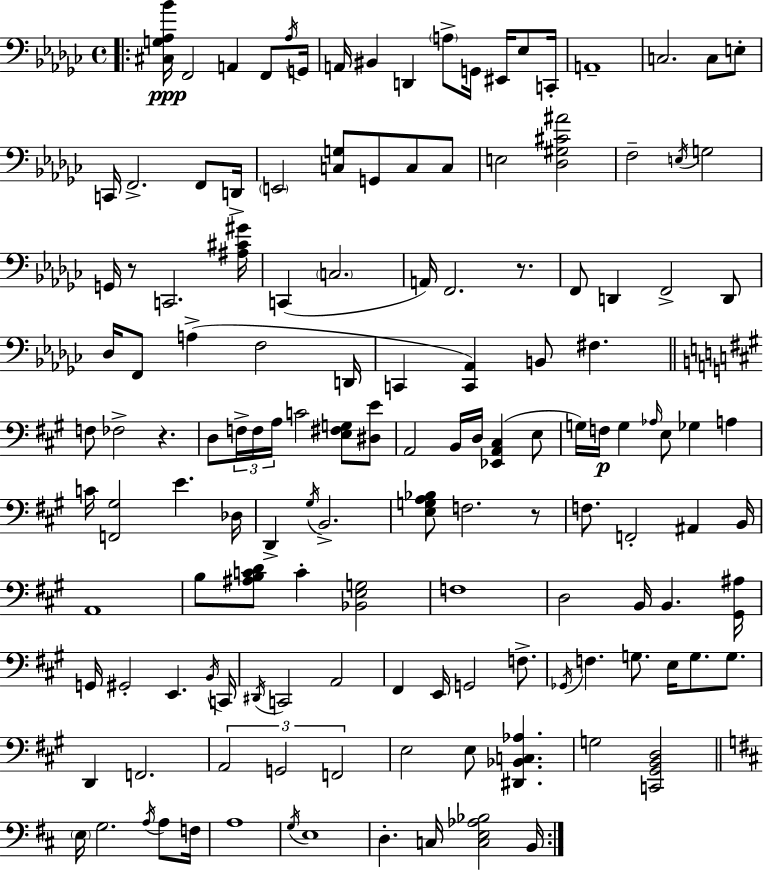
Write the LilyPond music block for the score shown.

{
  \clef bass
  \time 4/4
  \defaultTimeSignature
  \key ees \minor
  \repeat volta 2 { \bar ".|:" <cis g aes bes'>16\ppp f,2 a,4 f,8 \acciaccatura { aes16 } g,16 | a,16 bis,4 d,4 \parenthesize a8-> g,16 eis,16 ees8 c,16-. | a,1-- | c2. c8 e8-. | \break c,16 f,2.-> f,8 d,16-> | \parenthesize e,2 <c g>8 g,8 c8 c8 | e2 <des gis cis' ais'>2 | f2-- \acciaccatura { e16 } g2 | \break g,16 r8 c,2. <ais cis' gis'>16 | c,4( \parenthesize c2. | a,16) f,2. r8. | f,8 d,4 f,2-> d,8 | \break des16 f,8 a4->( f2 d,16 | c,4 <c, aes,>4) b,8 fis4. | \bar "||" \break \key a \major f8 fes2-> r4. | d8 \tuplet 3/2 { f16-> f16 a16 } c'2 <e fis g>8 <dis e'>8 | a,2 b,16 d16 <ees, a, cis>4( e8 | g16) f16\p g4 \grace { aes16 } e8 ges4 a4 | \break c'16 <f, gis>2 e'4. des16 | d,4-> \acciaccatura { gis16 } b,2.-> | <e g a bes>8 f2. r8 | f8. f,2-. ais,4 b,16 | \break a,1 | b8 <ais b c' d'>8 c'4-. <bes, e g>2 | f1 | d2 b,16 b,4. <gis, ais>16 | \break g,16 gis,2-. e,4. \acciaccatura { b,16 } c,16 | \acciaccatura { dis,16 } c,2 a,2 | fis,4 e,16 g,2 f8.-> | \acciaccatura { ges,16 } f4. g8. e16 g8. g8. | \break d,4 f,2. | \tuplet 3/2 { a,2 g,2 f,2 } | e2 e8 <dis, bes, c aes>4. | g2 <c, gis, b, d>2 | \break \bar "||" \break \key d \major \parenthesize e16 g2. \acciaccatura { a16 } a8 f16 | a1 | \acciaccatura { g16 } e1 | d4.-. c16 <c e aes bes>2 b,16 | \break }
}